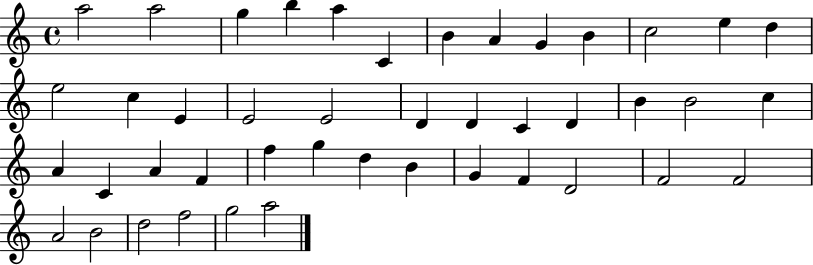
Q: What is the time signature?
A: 4/4